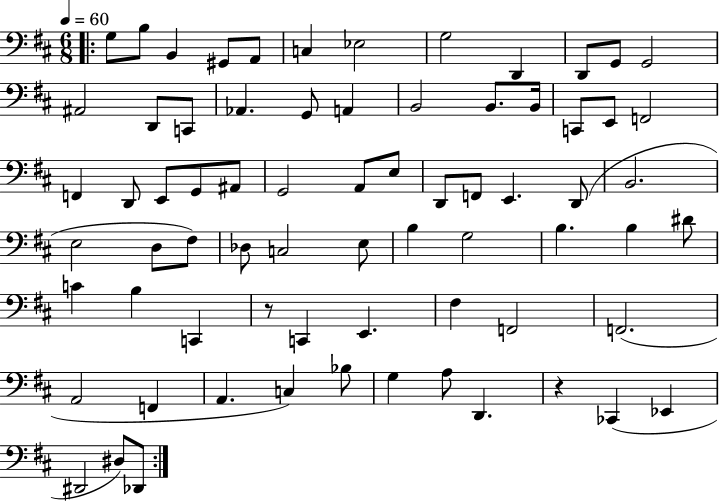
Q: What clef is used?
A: bass